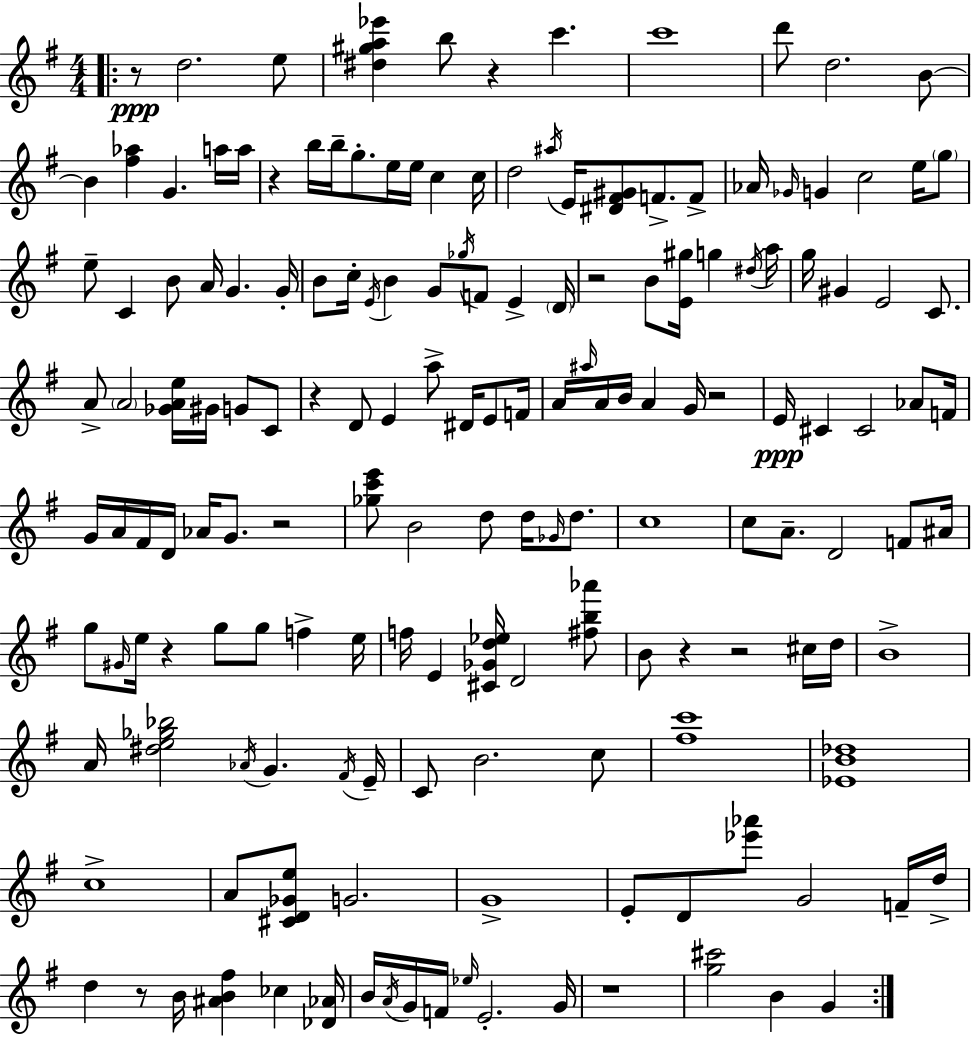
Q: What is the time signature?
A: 4/4